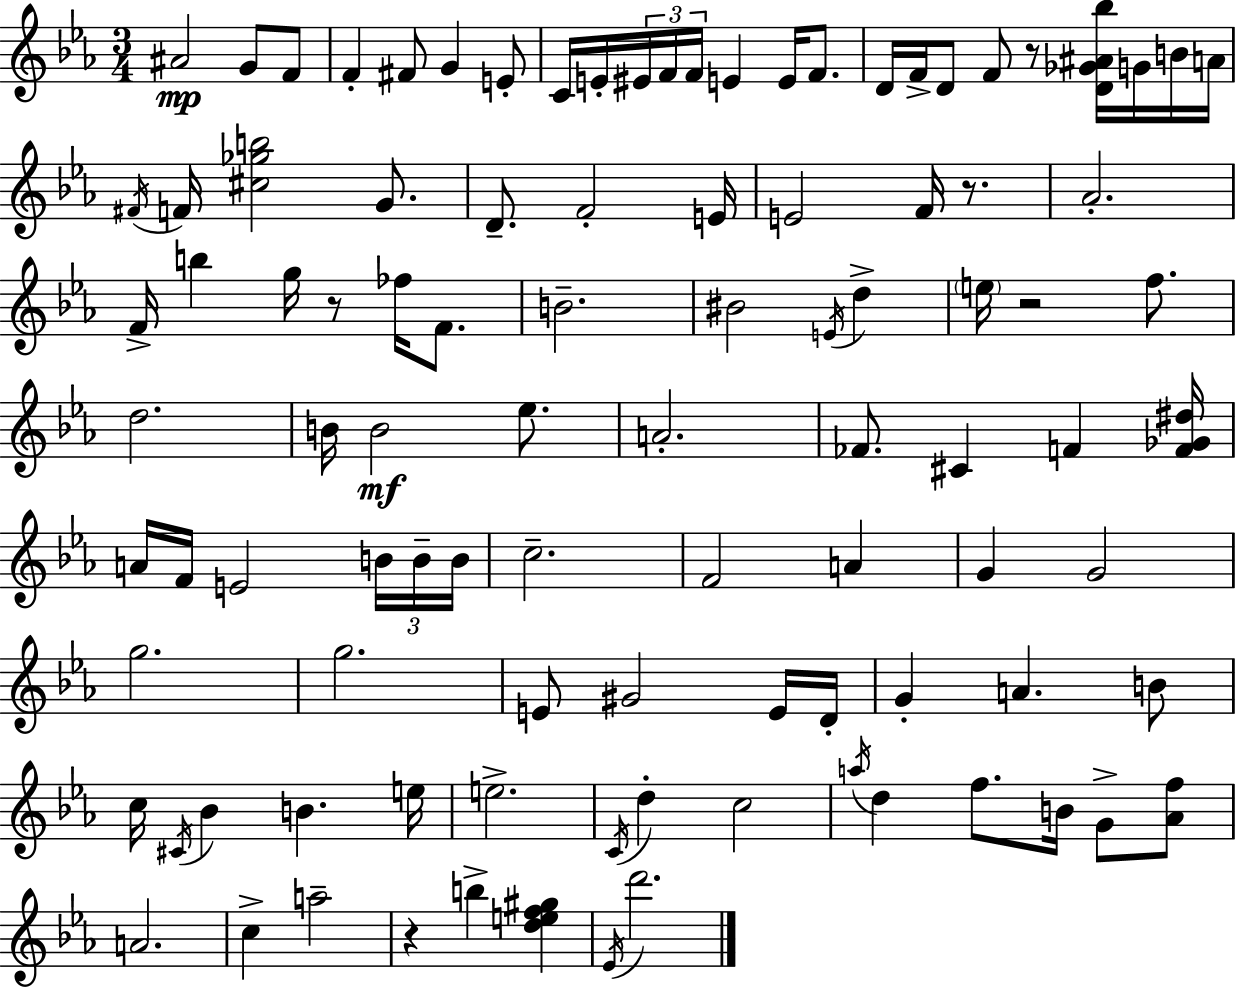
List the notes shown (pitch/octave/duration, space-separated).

A#4/h G4/e F4/e F4/q F#4/e G4/q E4/e C4/s E4/s 3(E#4/s F4/s F4/s) E4/q E4/s F4/e. D4/s F4/s D4/e F4/e R/e [D4,Gb4,A#4,Bb5]/s G4/s B4/s A4/s {F#4/s} F4/s [C#5,Gb5,B5]/h G4/e. D4/e. F4/h E4/s E4/h F4/s R/e. Ab4/h. F4/s B5/q G5/s R/e Fb5/s F4/e. B4/h. B#4/h {E4/s} D5/q E5/s R/h F5/e. D5/h. B4/s B4/h Eb5/e. A4/h. Fb4/e. C#4/q F4/q [F4,Gb4,D#5]/s A4/s F4/s E4/h 3(B4/s B4/s B4/s) C5/h. F4/h A4/q G4/q G4/h G5/h. G5/h. E4/e G#4/h E4/s D4/s G4/q A4/q. B4/e C5/s {C#4/s} Bb4/q B4/q. E5/s E5/h. {C4/s} D5/q C5/h {A5/s} D5/q F5/e. B4/s G4/e [Ab4,F5]/e A4/h. C5/q A5/h R/q B5/q [D5,E5,F5,G#5]/q {Eb4/s} D6/h.